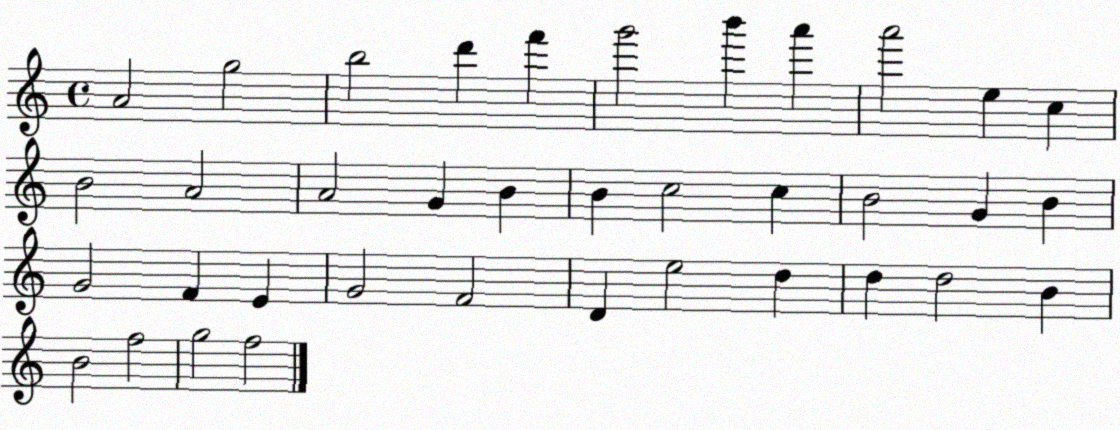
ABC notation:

X:1
T:
M:C
L:1/8
K:C
A4 g4 | b4 d'2 f'2 | g'4 b'2 a'2 | a'4 e2 c2 |
B4 A4 | A4 G2 B2 | B2 c4 c2 | B4 G2 B2 |
G4 F2 E2 | G4 F4 | D2 e4 d2 | d2 d4 B2 |
B4 f4 | g4 f4 |]